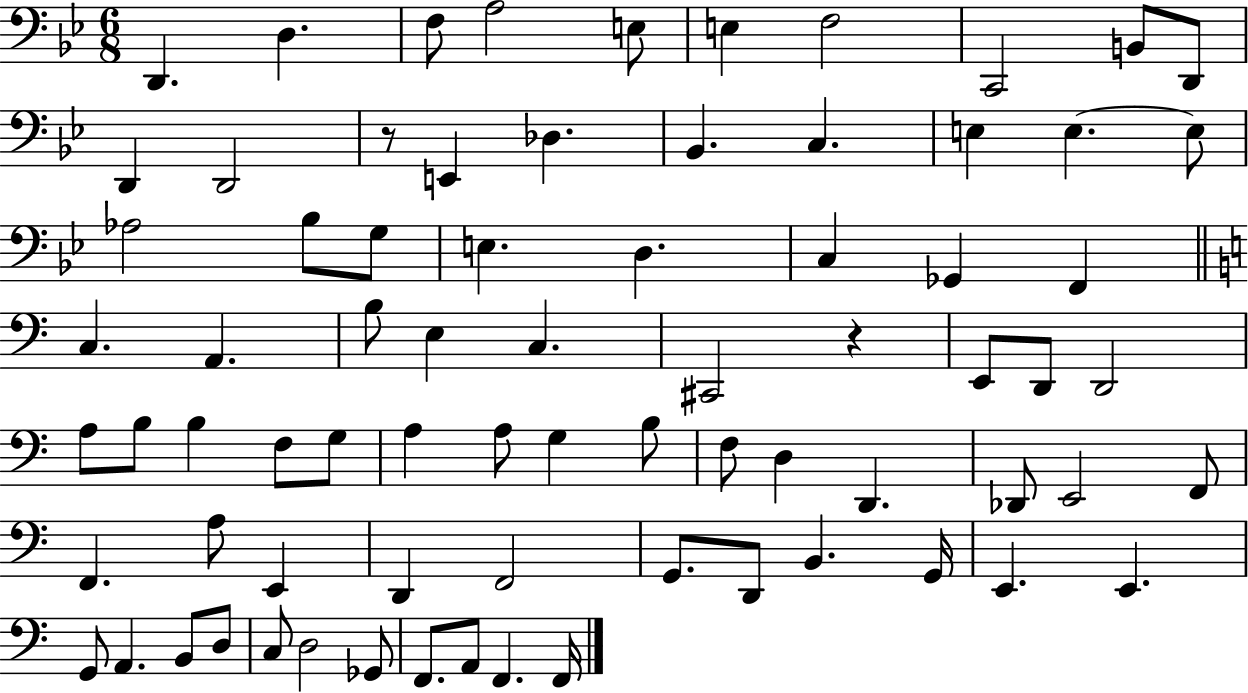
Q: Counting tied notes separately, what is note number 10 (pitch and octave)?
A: D2